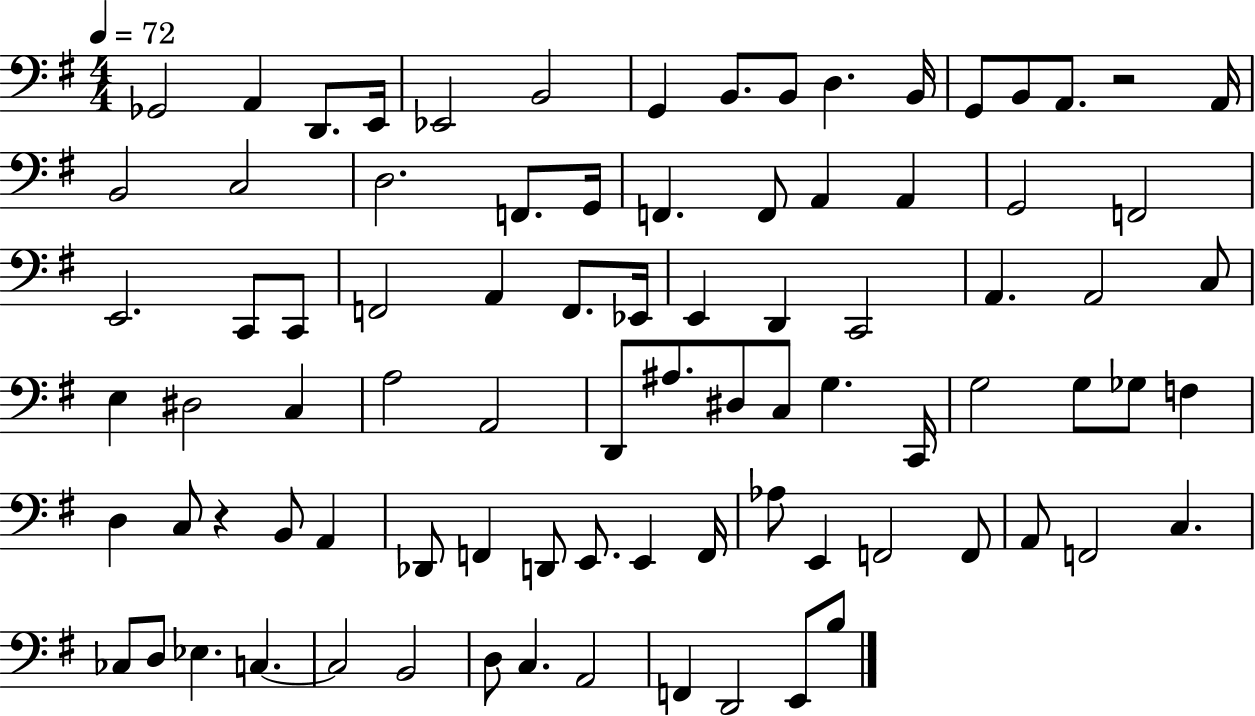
Gb2/h A2/q D2/e. E2/s Eb2/h B2/h G2/q B2/e. B2/e D3/q. B2/s G2/e B2/e A2/e. R/h A2/s B2/h C3/h D3/h. F2/e. G2/s F2/q. F2/e A2/q A2/q G2/h F2/h E2/h. C2/e C2/e F2/h A2/q F2/e. Eb2/s E2/q D2/q C2/h A2/q. A2/h C3/e E3/q D#3/h C3/q A3/h A2/h D2/e A#3/e. D#3/e C3/e G3/q. C2/s G3/h G3/e Gb3/e F3/q D3/q C3/e R/q B2/e A2/q Db2/e F2/q D2/e E2/e. E2/q F2/s Ab3/e E2/q F2/h F2/e A2/e F2/h C3/q. Cb3/e D3/e Eb3/q. C3/q. C3/h B2/h D3/e C3/q. A2/h F2/q D2/h E2/e B3/e